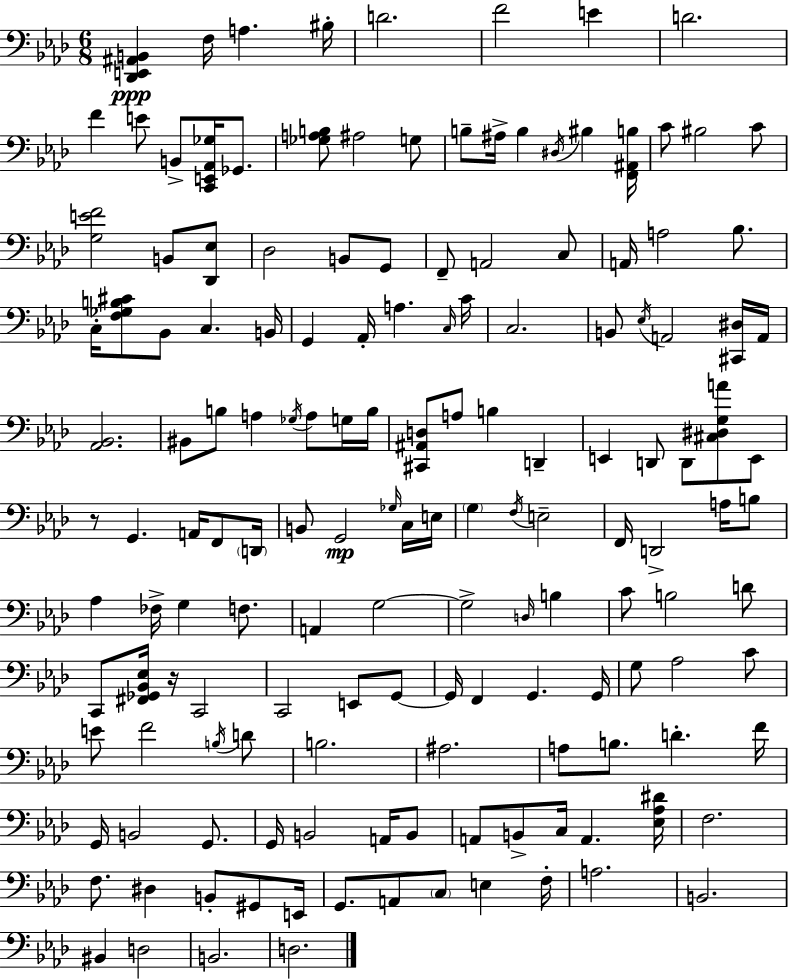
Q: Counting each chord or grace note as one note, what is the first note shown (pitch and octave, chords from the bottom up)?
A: [Db2,E2,A#2,B2]